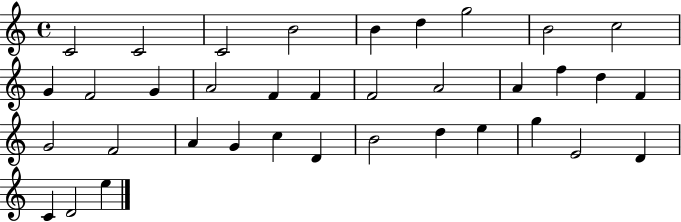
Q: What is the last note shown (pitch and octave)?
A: E5